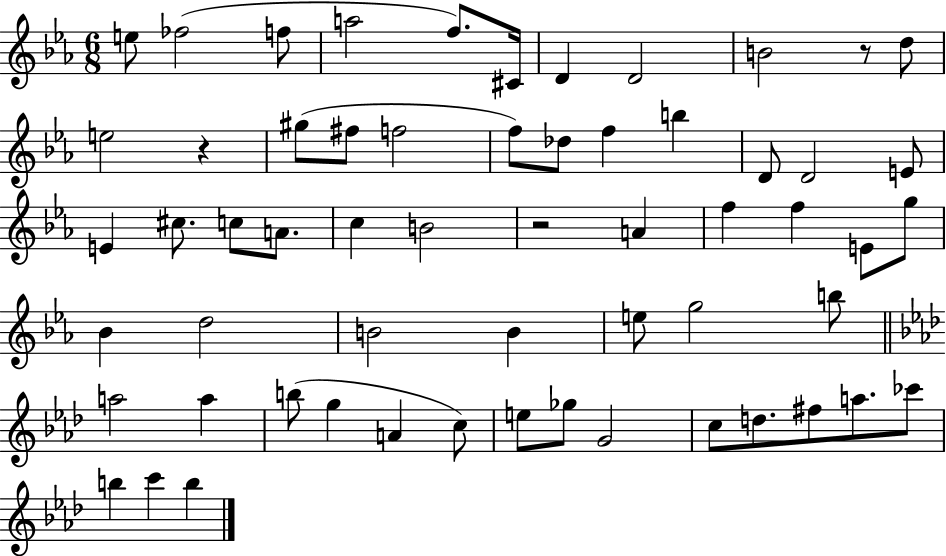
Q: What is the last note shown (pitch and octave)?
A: B5